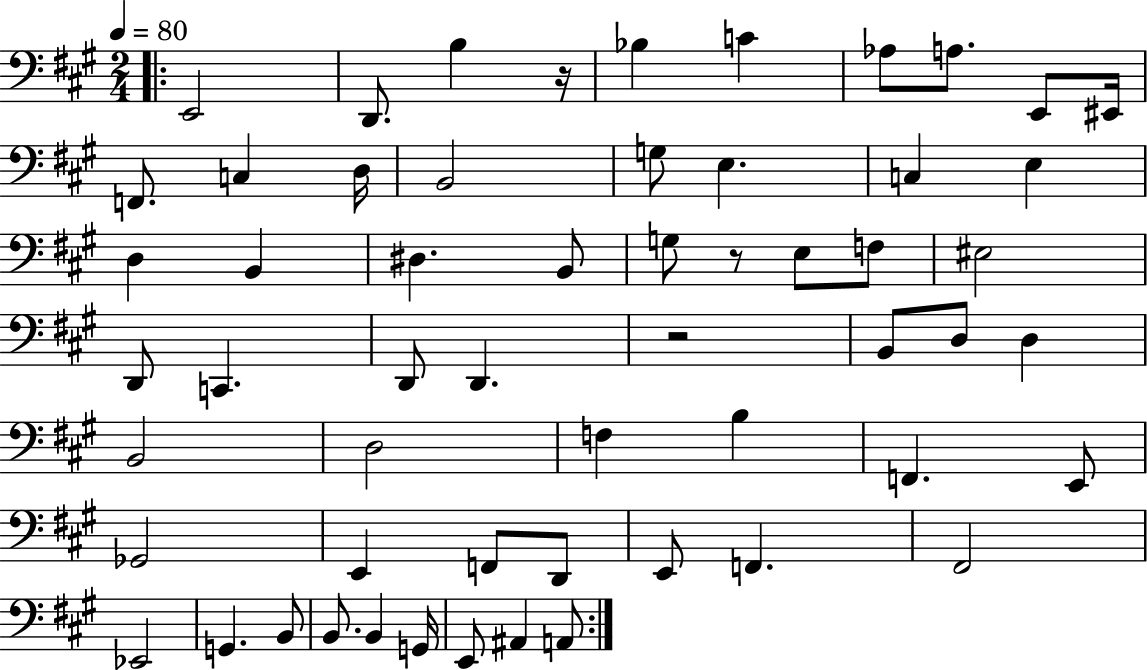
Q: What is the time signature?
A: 2/4